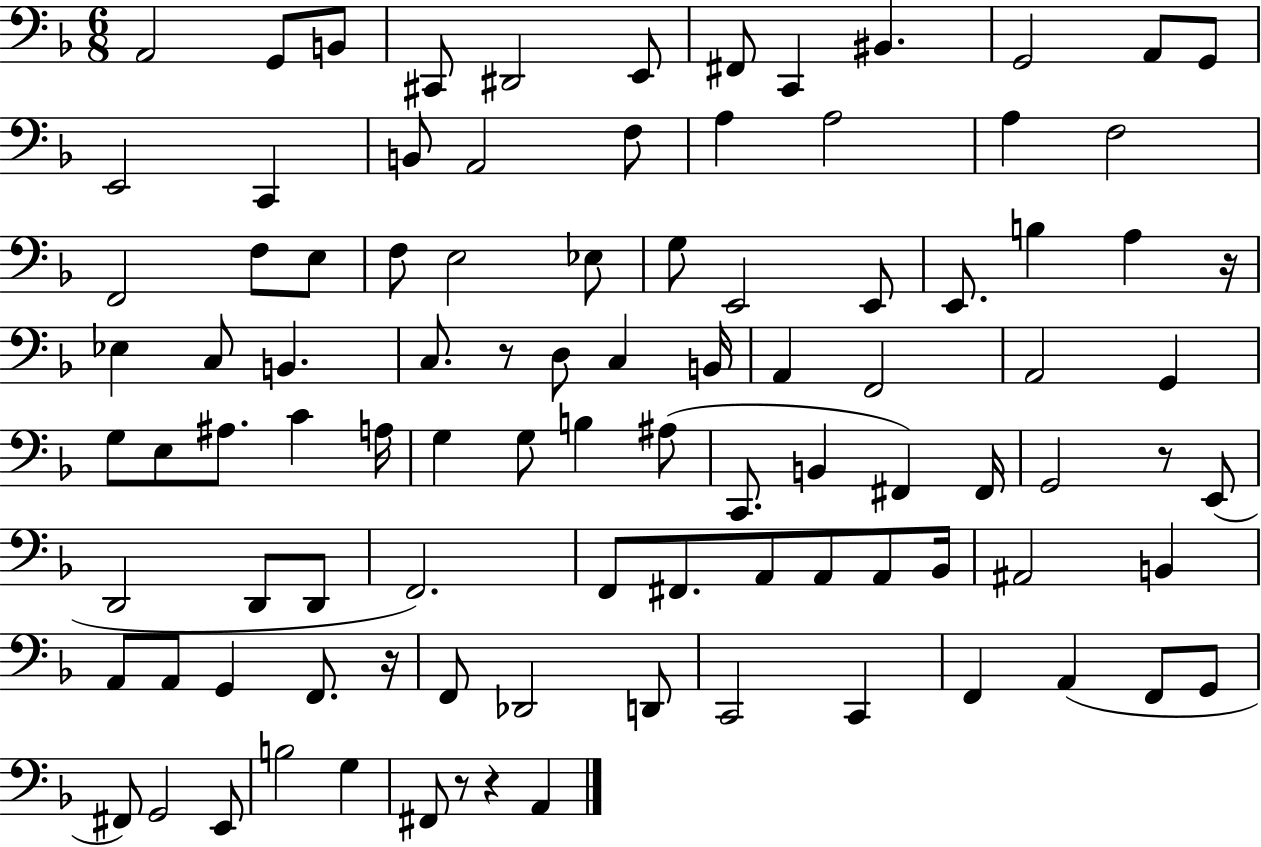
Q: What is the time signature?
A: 6/8